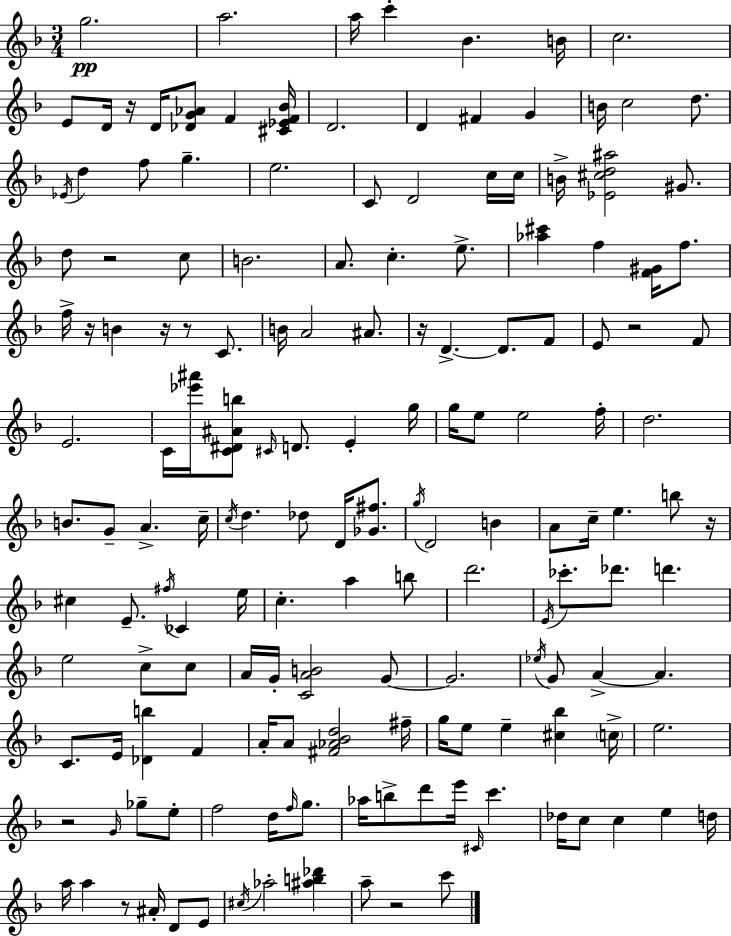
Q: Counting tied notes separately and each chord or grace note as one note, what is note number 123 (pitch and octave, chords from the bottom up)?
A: Gb5